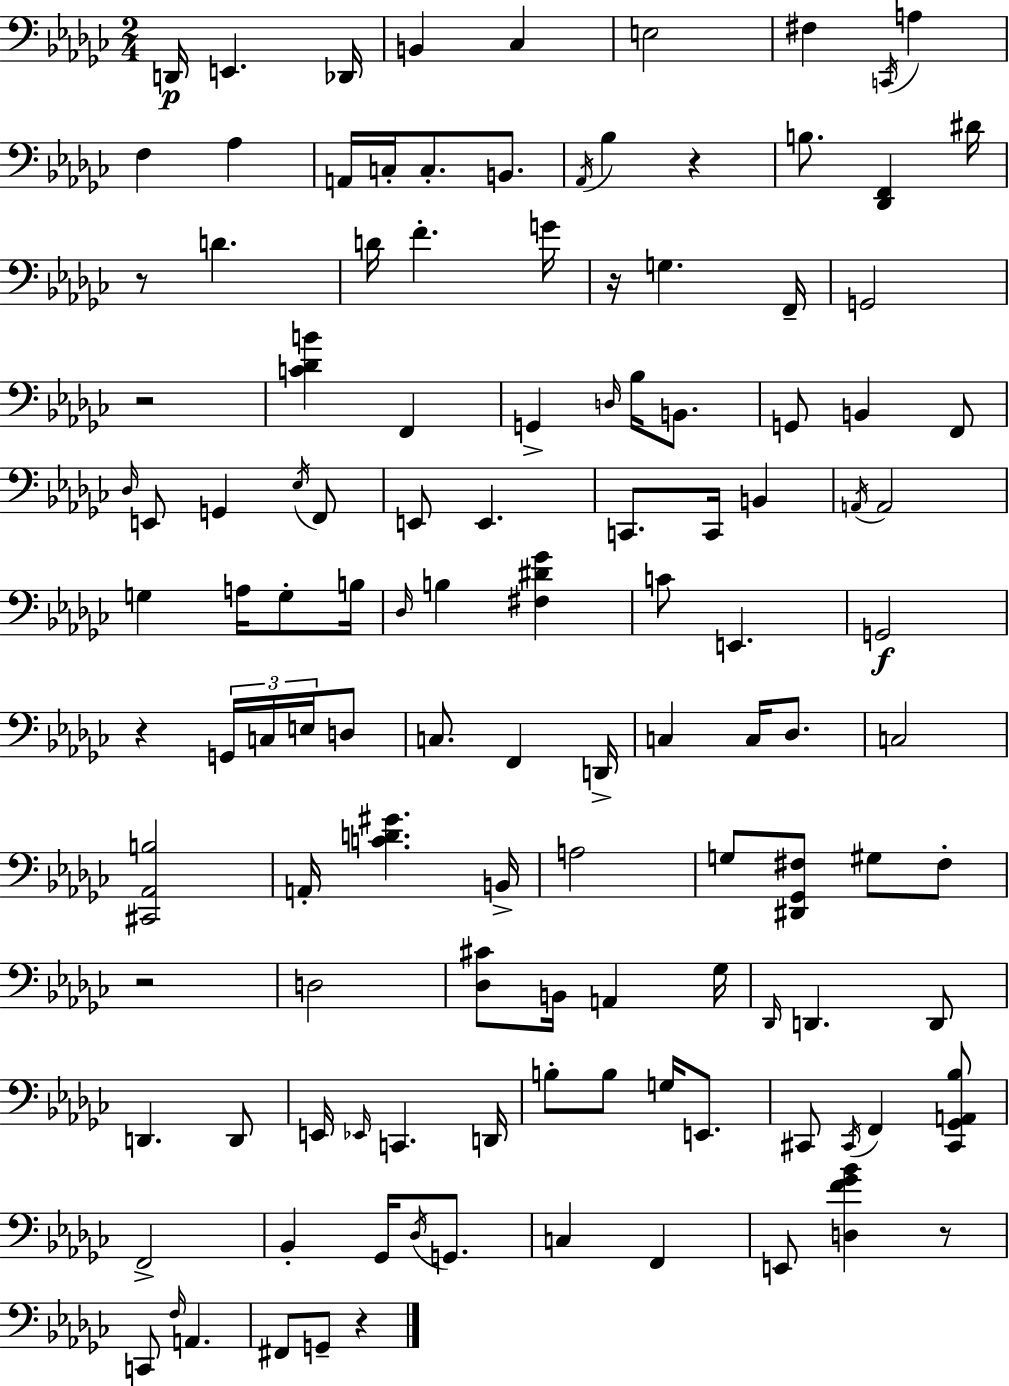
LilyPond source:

{
  \clef bass
  \numericTimeSignature
  \time 2/4
  \key ees \minor
  d,16\p e,4. des,16 | b,4 ces4 | e2 | fis4 \acciaccatura { c,16 } a4 | \break f4 aes4 | a,16 c16-. c8.-. b,8. | \acciaccatura { aes,16 } bes4 r4 | b8. <des, f,>4 dis'16 | \break r8 d'4. | d'16 f'4.-. g'16 | r16 g4. f,16-- | g,2 | \break r2 | <c' des' b'>4 f,4 | g,4-> \grace { d16 } bes16 b,8. | g,8 b,4 f,8 | \break \grace { des16 } e,8 g,4 \acciaccatura { ees16 } f,8 | e,8 e,4. | c,8. c,16 b,4 | \acciaccatura { a,16 } a,2 | \break g4 a16 g8-. b16 | \grace { des16 } b4 <fis dis' ges'>4 | c'8 e,4. | g,2\f | \break r4 \tuplet 3/2 { g,16 c16 e16 } d8 | c8. f,4 d,16-> | c4 c16 des8. | c2 | \break <cis, aes, b>2 | a,16-. <c' d' gis'>4. b,16-> | a2 | g8 <dis, ges, fis>8 gis8 fis8-. | \break r2 | d2 | <des cis'>8 b,16 a,4 ges16 | \grace { des,16 } d,4. d,8 | \break d,4. d,8 | e,16 \grace { ees,16 } c,4. d,16 | b8-. b8 g16 e,8. | cis,8 \acciaccatura { cis,16 } f,4 <cis, ges, a, bes>8 | \break f,2-> | bes,4-. ges,16 \acciaccatura { des16 } g,8. | c4 f,4 | e,8 <d f' ges' bes'>4 r8 | \break c,8 \grace { f16 } a,4. | fis,8 g,8-- r4 | \bar "|."
}